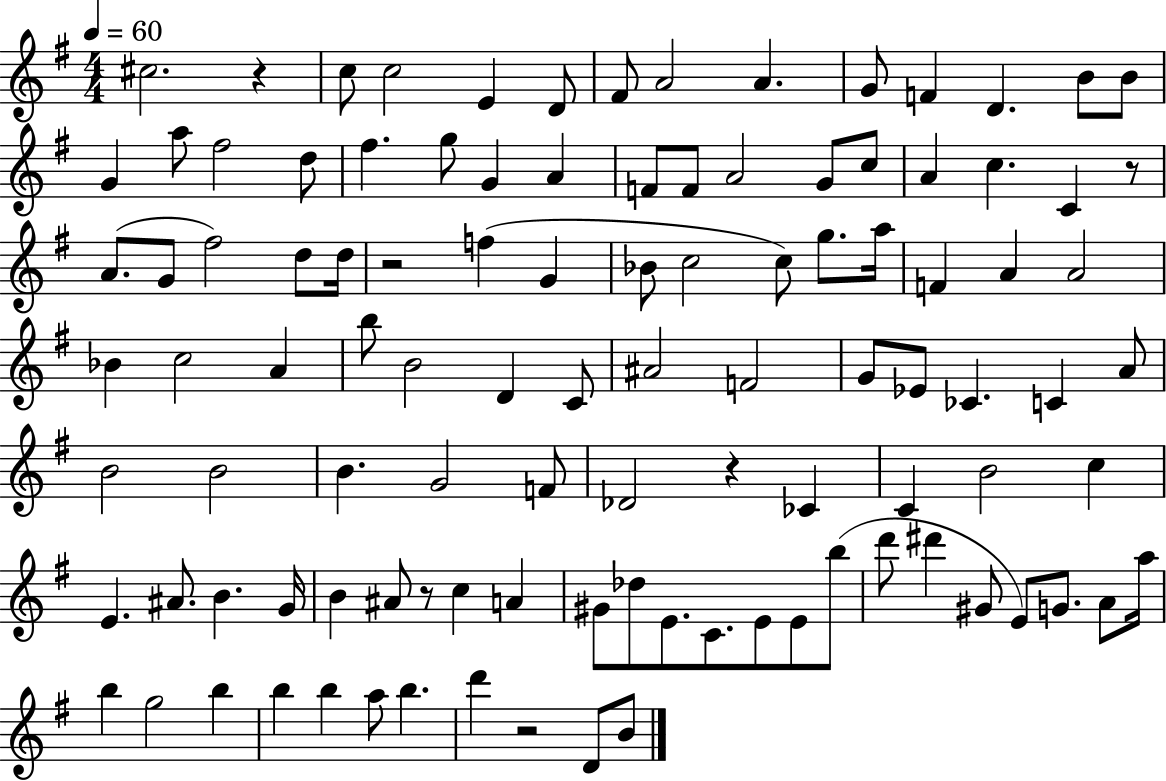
{
  \clef treble
  \numericTimeSignature
  \time 4/4
  \key g \major
  \tempo 4 = 60
  cis''2. r4 | c''8 c''2 e'4 d'8 | fis'8 a'2 a'4. | g'8 f'4 d'4. b'8 b'8 | \break g'4 a''8 fis''2 d''8 | fis''4. g''8 g'4 a'4 | f'8 f'8 a'2 g'8 c''8 | a'4 c''4. c'4 r8 | \break a'8.( g'8 fis''2) d''8 d''16 | r2 f''4( g'4 | bes'8 c''2 c''8) g''8. a''16 | f'4 a'4 a'2 | \break bes'4 c''2 a'4 | b''8 b'2 d'4 c'8 | ais'2 f'2 | g'8 ees'8 ces'4. c'4 a'8 | \break b'2 b'2 | b'4. g'2 f'8 | des'2 r4 ces'4 | c'4 b'2 c''4 | \break e'4. ais'8. b'4. g'16 | b'4 ais'8 r8 c''4 a'4 | gis'8 des''8 e'8. c'8. e'8 e'8 b''8( | d'''8 dis'''4 gis'8 e'8) g'8. a'8 a''16 | \break b''4 g''2 b''4 | b''4 b''4 a''8 b''4. | d'''4 r2 d'8 b'8 | \bar "|."
}